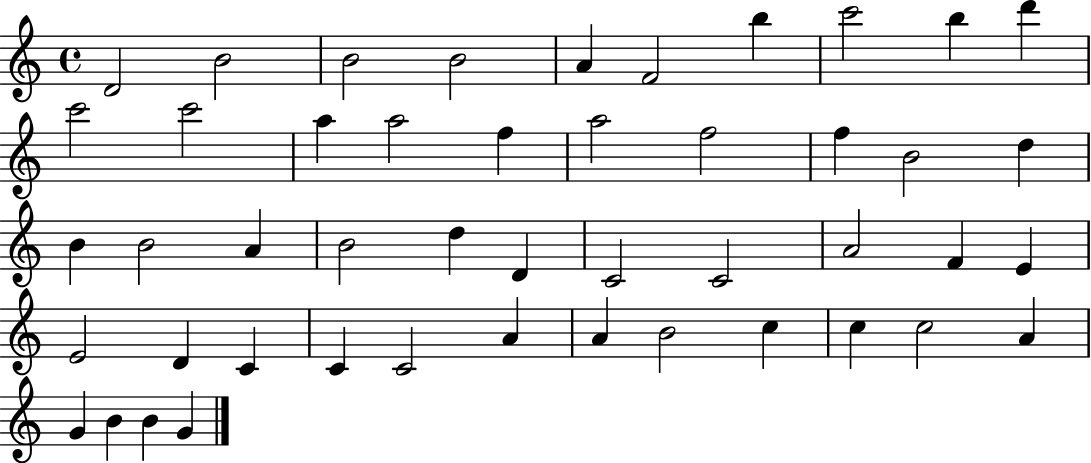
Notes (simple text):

D4/h B4/h B4/h B4/h A4/q F4/h B5/q C6/h B5/q D6/q C6/h C6/h A5/q A5/h F5/q A5/h F5/h F5/q B4/h D5/q B4/q B4/h A4/q B4/h D5/q D4/q C4/h C4/h A4/h F4/q E4/q E4/h D4/q C4/q C4/q C4/h A4/q A4/q B4/h C5/q C5/q C5/h A4/q G4/q B4/q B4/q G4/q